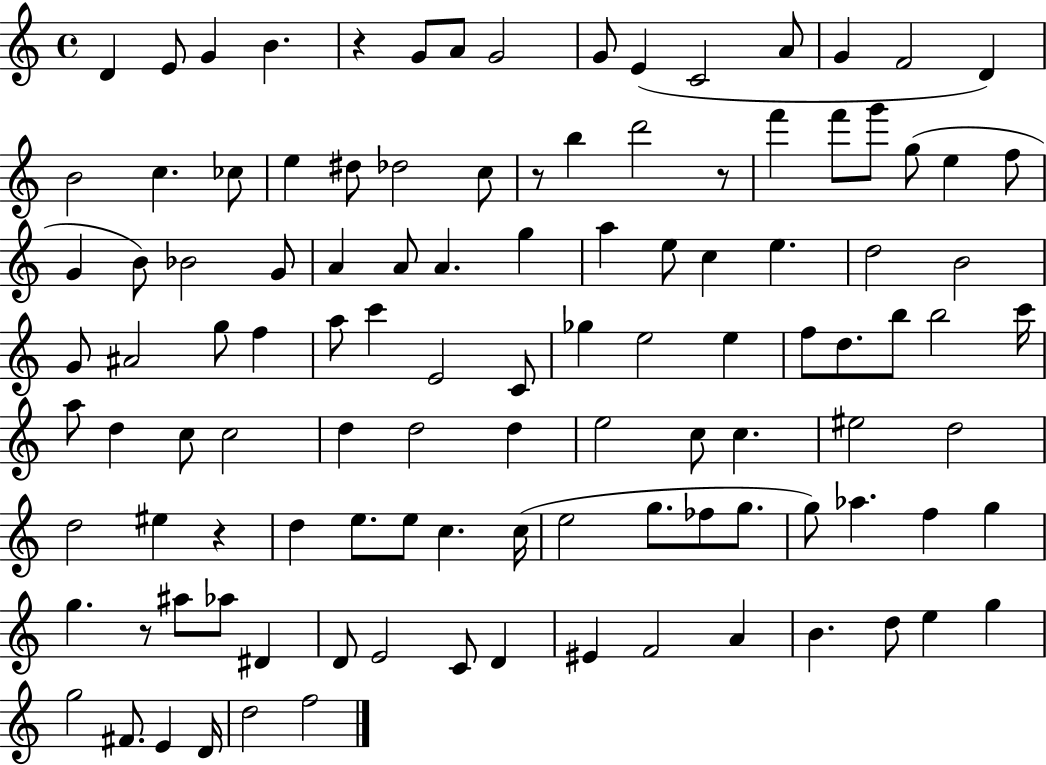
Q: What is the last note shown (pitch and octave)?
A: F5